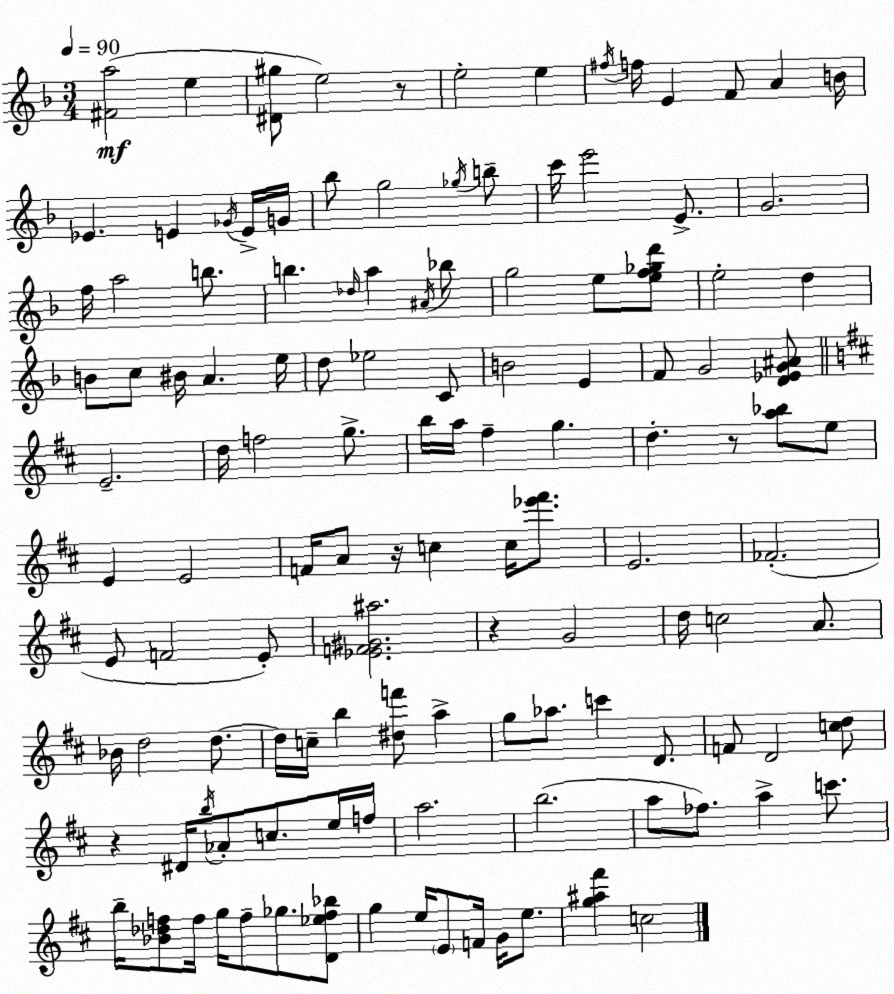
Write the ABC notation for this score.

X:1
T:
M:3/4
L:1/8
Q:1/4=90
K:F
(!mf![^Fa]4 e2 | [^D^g] e4) z | .e4 e2 | {/^f/2} =f/2 E2 =F A2 =B/2 |
_E3 =E2 {/_G/2} !accent!=E/2 =G/2 | b g4 {/_g/2} !tenuto!=b | c'/2 e'4 !accent!E3/2 | G6 |
f/2 a4 =b3/2 | =b3 {_d/2} a2 {/^A/2} _b | g4 e [ef_gd'] | .e4 d2 |
=B c ^B/2 A3 e/2 | d _e4 C | =B4 E2 | F G4 [D_EG^A] ||
K:D
!tenuto!E6 | d/2 =f4 !accent!g3/2 | b/2 a/2 !tenuto!f2 g3 | .d3 z [a_b] e |
E2 E4 | =F/2 A z/2 =c2 =c/2 [_e'^f']3/2 | E6 | (._F6 |
E =F4 .E) | [_E=F^G^a]6 | z2 G4 | d/2 =c4 A3/2 |
_B/2 d4 d3/2- | d/2 !tenuto!=c/2 b2 [^d=f'] !accent!a2 | g _a3/2 =c'2 D3/2 | =F D4 [=cd] |
z2 ^D/2 {/b/2} ._A =c3/2 e/2 =f/2 | a6 | (b6 | a _f3/2) !accent!a2 =c'3/2 |
!tenuto!b/2 [_B_d=f] =f/2 g/2 !tenuto!=f _g3/2 [=D_e=f_b] | g2 e/2 E =F/2 G/2 e3/2 | [g^af']2 =c4 |]